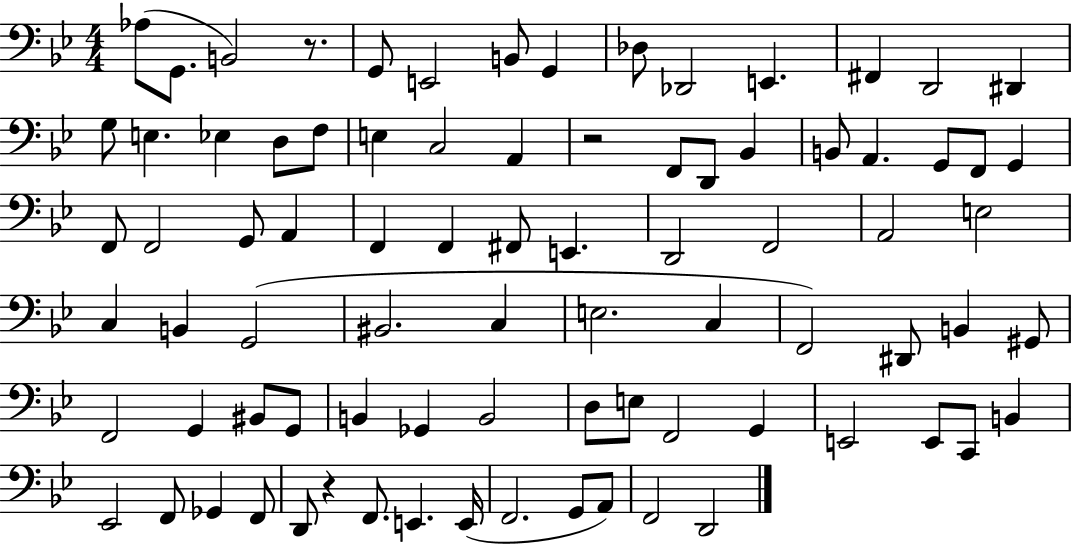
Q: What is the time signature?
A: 4/4